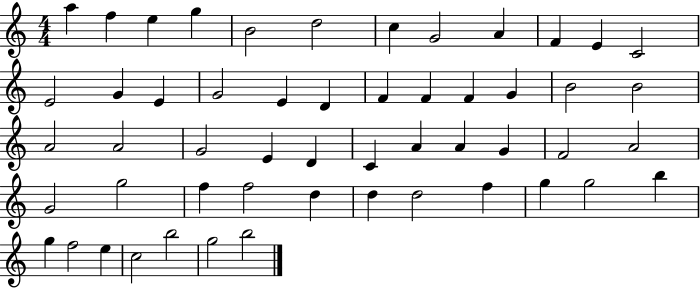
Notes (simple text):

A5/q F5/q E5/q G5/q B4/h D5/h C5/q G4/h A4/q F4/q E4/q C4/h E4/h G4/q E4/q G4/h E4/q D4/q F4/q F4/q F4/q G4/q B4/h B4/h A4/h A4/h G4/h E4/q D4/q C4/q A4/q A4/q G4/q F4/h A4/h G4/h G5/h F5/q F5/h D5/q D5/q D5/h F5/q G5/q G5/h B5/q G5/q F5/h E5/q C5/h B5/h G5/h B5/h